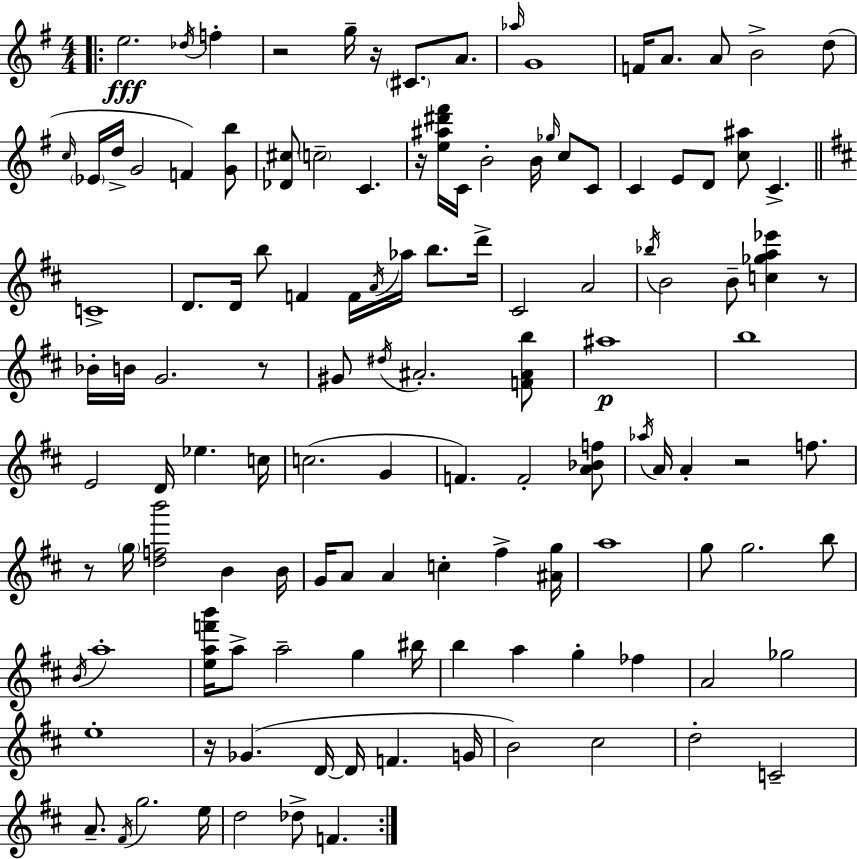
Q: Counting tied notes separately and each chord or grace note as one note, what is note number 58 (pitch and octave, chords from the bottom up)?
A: A#5